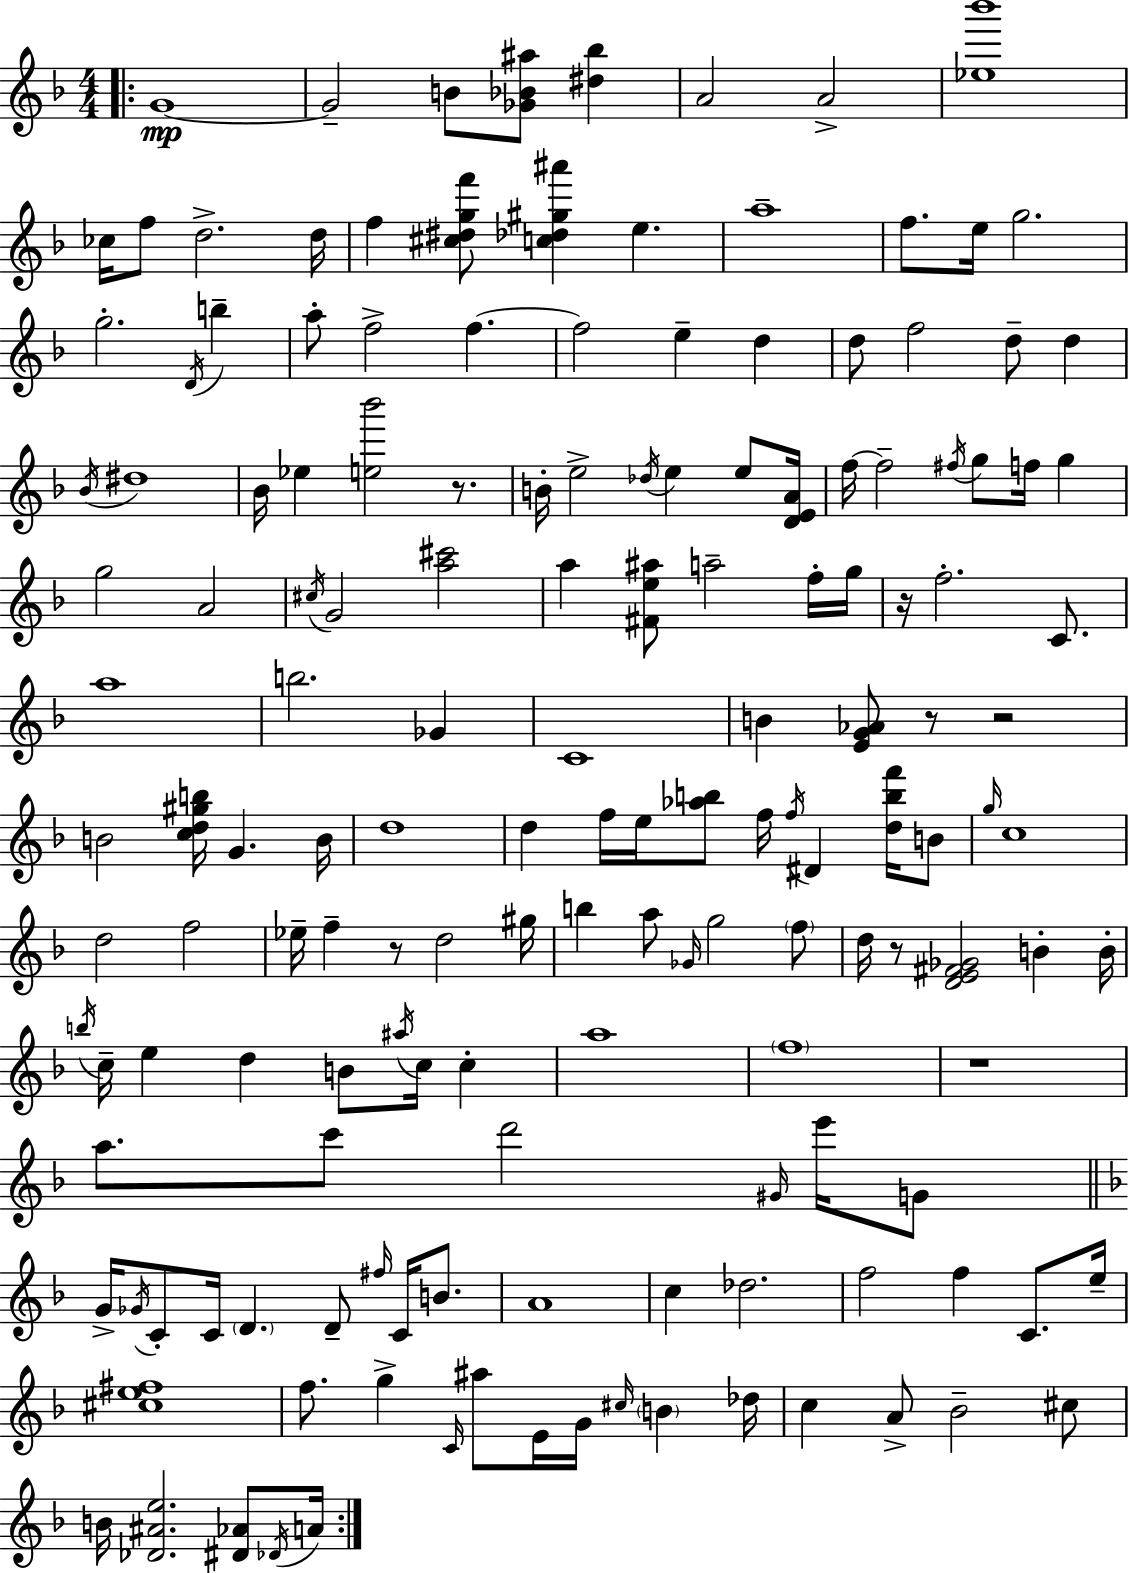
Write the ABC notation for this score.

X:1
T:
M:4/4
L:1/8
K:F
|: !mp!G8- | !tenuto!G4 =B [_G_B^a] [^d_b]2 | A4 !accent!A4 | [_eb']8 |
_c/2 f !accent!d6 d/2 | f2 [^c^dgf'] [=c_d^g^a']2 e3 | !tenuto!a8 | f3/2 e/2 g6 |
.g6 {/D/2} !tenuto!=b2 | .a !accent!f4 f3- | f4 !tenuto!e2 d2 | d f4 !tenuto!d d2 |
{/B/2} ^d8 | B/2 _e2 [=eb']4 z3/2 | .=B/2 !accent!e4 {/_d/2} e2 e [=DEA]/2 | f/2- !tenuto!f4 {/^f/2} g =f/2 g2 |
g4 A4 | {/^c/2} G4 [a^c']4 | a2 [^Fe^a] !tenuto!=a4 .=f/2 g/2 | z/2 .f6 C3/2 |
a8 | =b6 _G2 | C8 | =B2 [EG_A] z z4 |
=B4 [cd^g=b]/2 =G3 =B/2 | d8 | d2 f/2 e/2 [_a=b] f/2 {/f/2} ^D2 [=d=bf']/2 =B | {g/2} c8 |
d4 f4 | !tenuto!_e/2 !tenuto!f2 z d4 ^g/2 | =b2 a {_G/2} =g4 f | d/2 z [DE^F_G]4 .=B2 .=B/2 |
{/=b/2} !tenuto!c/2 e2 d2 =B {/^a/2} c/2 .c2 | a8 | f8 | z8 |
a3/2 c' d'4 {^G/2} e'/2 =G ||
K:F
!accent!G/2 {/_G/2} .C C/2 D3 !tenuto!D {^f/2} C/2 =B3/2 | A8 | c2 _d6 | f4 f2 C3/2 !tenuto!e/2 |
[^ce^f]8 | f3/2 !accent!g2 {C/2} ^a E/2 G/2 {^c/2} =B2 _d/2 | c2 !accent!A !tenuto!B4 ^c | =B/2 [_D^Ae]6 [^D_A] {/_D/2} =A/2 :|